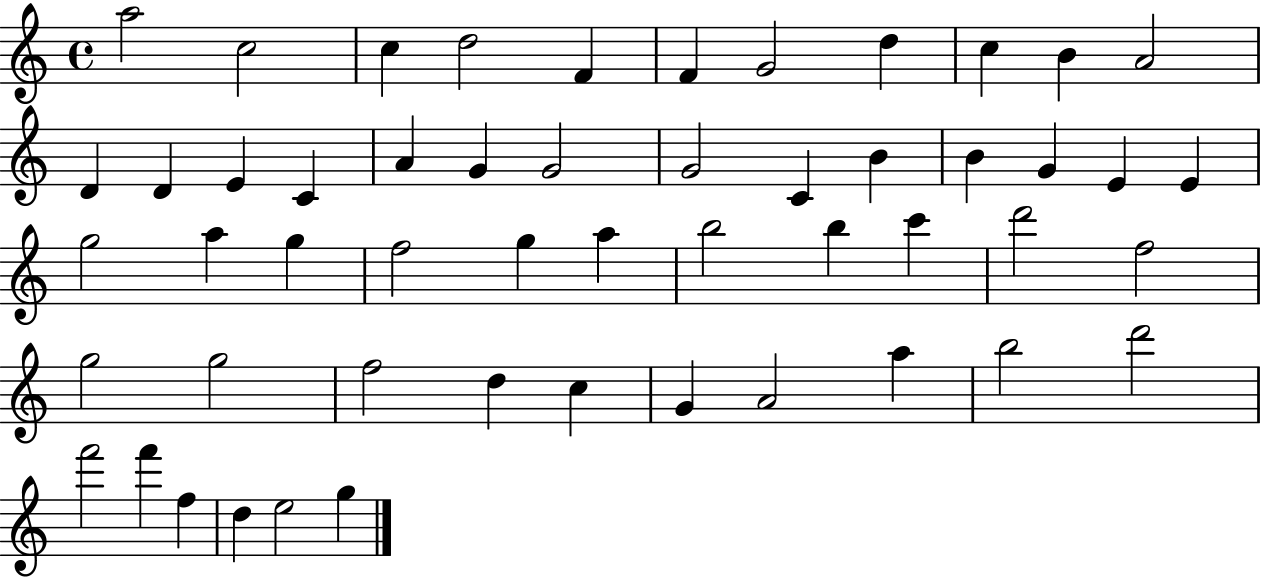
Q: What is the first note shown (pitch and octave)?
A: A5